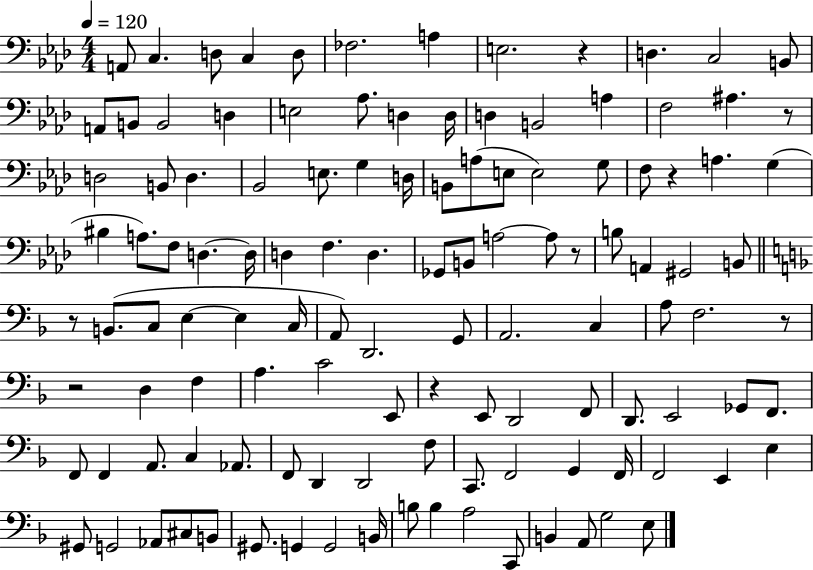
A2/e C3/q. D3/e C3/q D3/e Fb3/h. A3/q E3/h. R/q D3/q. C3/h B2/e A2/e B2/e B2/h D3/q E3/h Ab3/e. D3/q D3/s D3/q B2/h A3/q F3/h A#3/q. R/e D3/h B2/e D3/q. Bb2/h E3/e. G3/q D3/s B2/e A3/e E3/e E3/h G3/e F3/e R/q A3/q. G3/q B#3/q A3/e. F3/e D3/q. D3/s D3/q F3/q. D3/q. Gb2/e B2/e A3/h A3/e R/e B3/e A2/q G#2/h B2/e R/e B2/e. C3/e E3/q E3/q C3/s A2/e D2/h. G2/e A2/h. C3/q A3/e F3/h. R/e R/h D3/q F3/q A3/q. C4/h E2/e R/q E2/e D2/h F2/e D2/e. E2/h Gb2/e F2/e. F2/e F2/q A2/e. C3/q Ab2/e. F2/e D2/q D2/h F3/e C2/e. F2/h G2/q F2/s F2/h E2/q E3/q G#2/e G2/h Ab2/e C#3/e B2/e G#2/e. G2/q G2/h B2/s B3/e B3/q A3/h C2/e B2/q A2/e G3/h E3/e